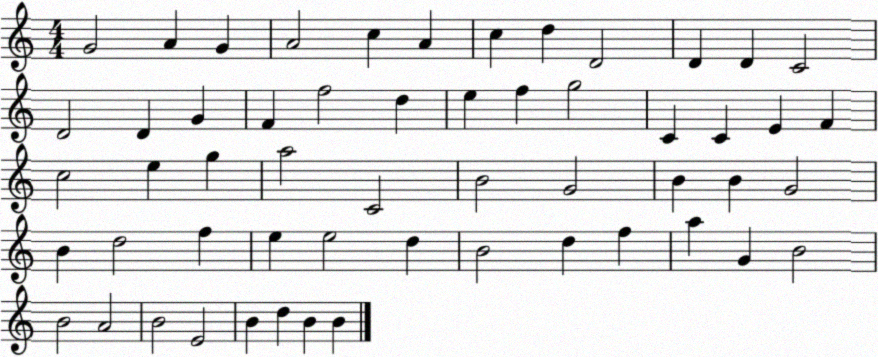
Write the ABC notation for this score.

X:1
T:
M:4/4
L:1/8
K:C
G4 A2 G2 | A4 c2 A2 | c2 d2 D4 | D2 D2 C4 |
D4 D2 G2 | F2 f4 d2 | e2 f2 g4 | C2 C2 E2 F2 |
c4 e2 g2 | a4 C4 | B4 G4 | B2 B2 G4 |
B2 d4 f2 | e2 e4 d2 | B4 d2 f2 | a2 G2 B4 |
B4 A4 | B4 E4 | B2 d2 B2 B2 |]